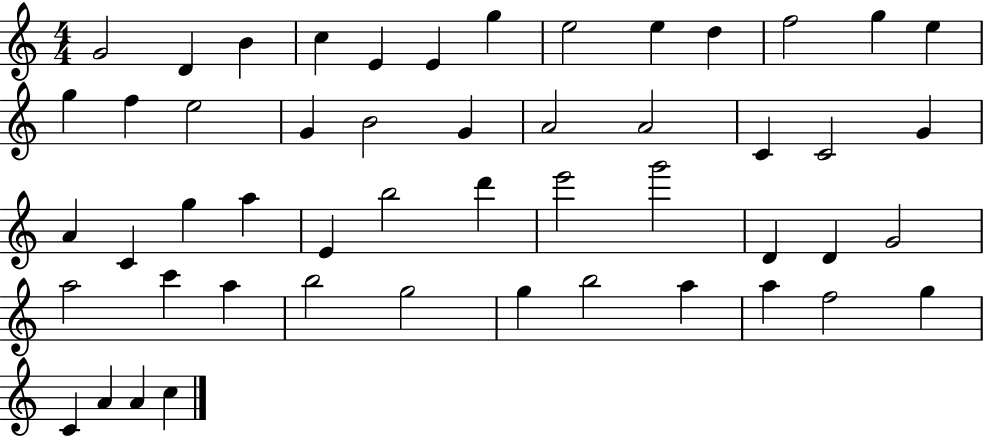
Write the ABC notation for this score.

X:1
T:
M:4/4
L:1/8
K:C
G4 D2 B2 | c2 E2 E2 g2 | e4 e2 d2 | f4 g2 e2 |
g2 f2 e4 | G2 B4 G2 | A4 A4 | C2 C4 G2 |
A2 C2 g2 a2 | E2 b4 d'2 | e'4 g'4 | D2 D2 G4 |
a4 c'2 a2 | b4 g4 | g2 b4 a2 | a2 f4 g2 |
C2 A2 A2 c2 |]